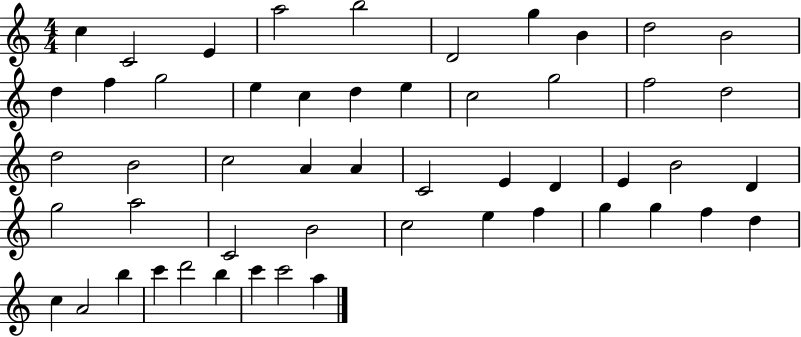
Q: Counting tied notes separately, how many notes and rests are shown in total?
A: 52